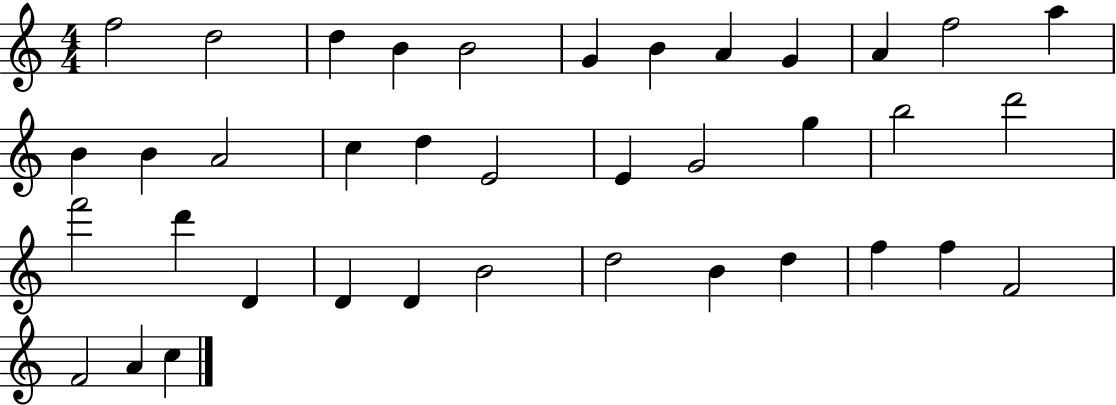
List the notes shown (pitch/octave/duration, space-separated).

F5/h D5/h D5/q B4/q B4/h G4/q B4/q A4/q G4/q A4/q F5/h A5/q B4/q B4/q A4/h C5/q D5/q E4/h E4/q G4/h G5/q B5/h D6/h F6/h D6/q D4/q D4/q D4/q B4/h D5/h B4/q D5/q F5/q F5/q F4/h F4/h A4/q C5/q